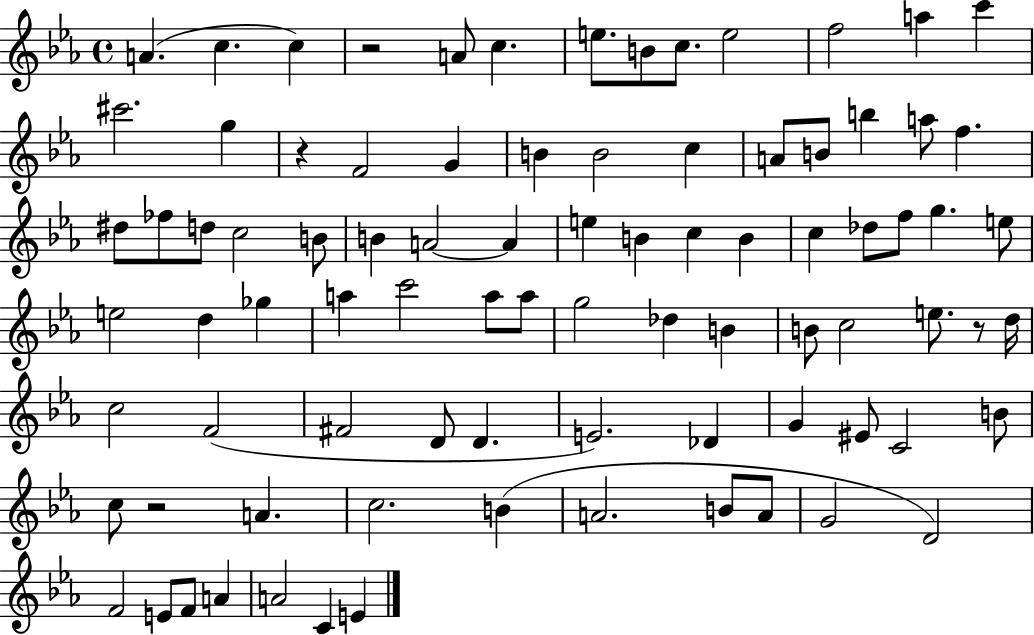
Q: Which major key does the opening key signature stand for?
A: Eb major